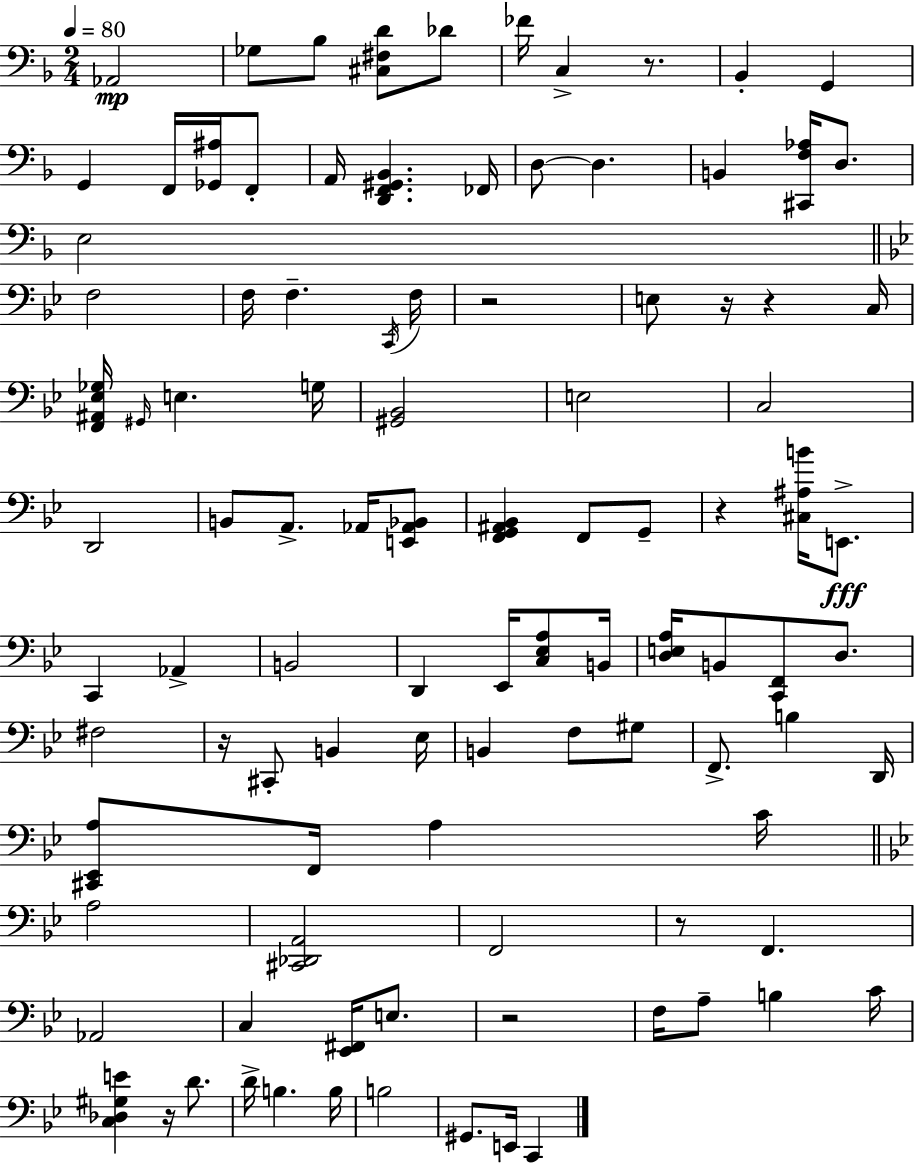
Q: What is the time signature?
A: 2/4